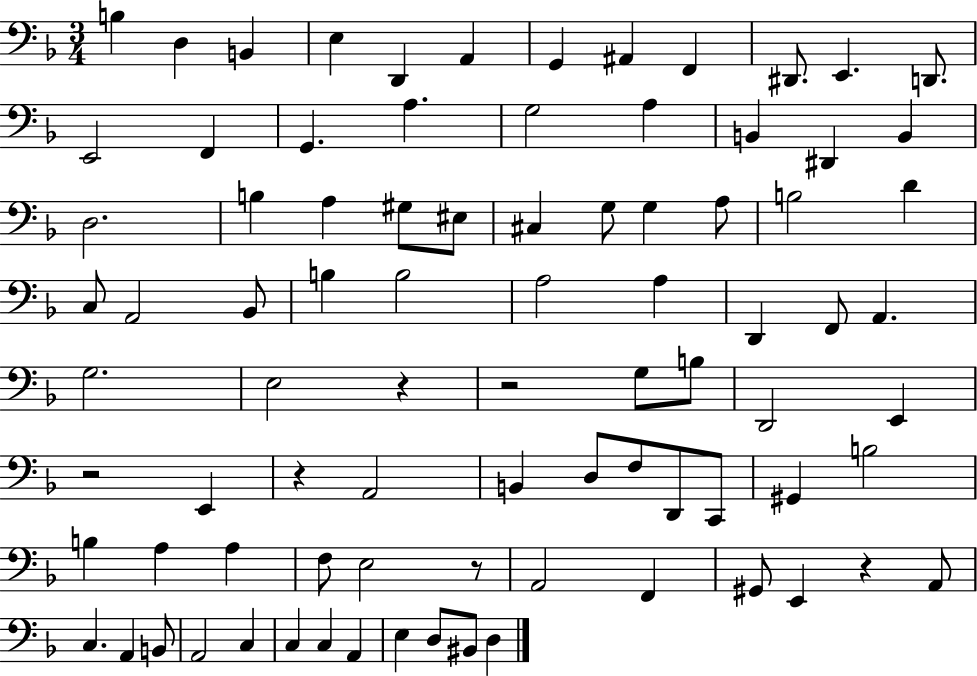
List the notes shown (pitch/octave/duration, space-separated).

B3/q D3/q B2/q E3/q D2/q A2/q G2/q A#2/q F2/q D#2/e. E2/q. D2/e. E2/h F2/q G2/q. A3/q. G3/h A3/q B2/q D#2/q B2/q D3/h. B3/q A3/q G#3/e E#3/e C#3/q G3/e G3/q A3/e B3/h D4/q C3/e A2/h Bb2/e B3/q B3/h A3/h A3/q D2/q F2/e A2/q. G3/h. E3/h R/q R/h G3/e B3/e D2/h E2/q R/h E2/q R/q A2/h B2/q D3/e F3/e D2/e C2/e G#2/q B3/h B3/q A3/q A3/q F3/e E3/h R/e A2/h F2/q G#2/e E2/q R/q A2/e C3/q. A2/q B2/e A2/h C3/q C3/q C3/q A2/q E3/q D3/e B#2/e D3/q